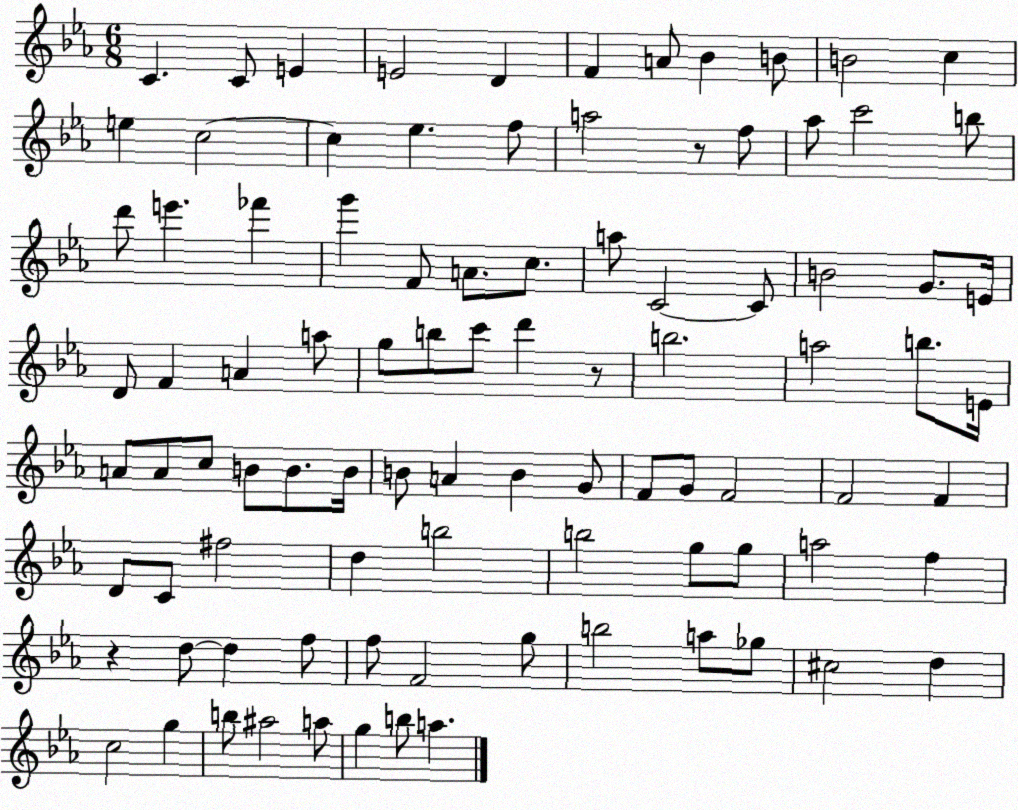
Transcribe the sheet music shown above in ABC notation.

X:1
T:
M:6/8
L:1/8
K:Eb
C3 C =E2 | =E4 D2 | F2 =A B2 =B | =B4 c2 |
=e2 c4- | c2 e3 f | =a4 z f | a c'4 =b |
d' =e'3 _f'2 | g'2 F =A3/2 c3/2 | =a C4- C | =B4 G3/2 =E/2 |
D F2 =A2 =a | g =b c' d'2 z | =b6 | =a4 =b3/2 =E/2 |
=A =A c =B =B3/2 =B/2 | =B =A2 =B2 G | F G F4 | F4 F2 |
D C ^f4 | d2 =b4 | =b4 g g | =a4 f2 |
z2 d- d2 f | f F4 g | =b4 =a _g | ^c4 d2 |
c4 g2 | =b ^a4 =a | g2 =b =a3 |]